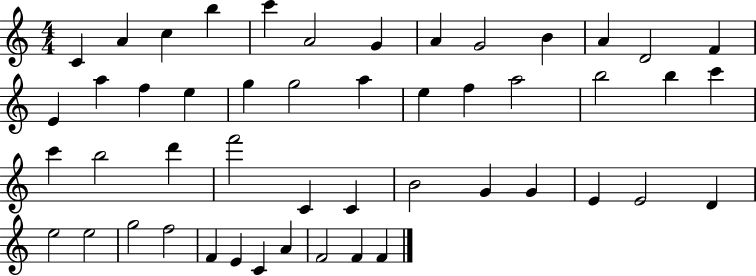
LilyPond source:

{
  \clef treble
  \numericTimeSignature
  \time 4/4
  \key c \major
  c'4 a'4 c''4 b''4 | c'''4 a'2 g'4 | a'4 g'2 b'4 | a'4 d'2 f'4 | \break e'4 a''4 f''4 e''4 | g''4 g''2 a''4 | e''4 f''4 a''2 | b''2 b''4 c'''4 | \break c'''4 b''2 d'''4 | f'''2 c'4 c'4 | b'2 g'4 g'4 | e'4 e'2 d'4 | \break e''2 e''2 | g''2 f''2 | f'4 e'4 c'4 a'4 | f'2 f'4 f'4 | \break \bar "|."
}